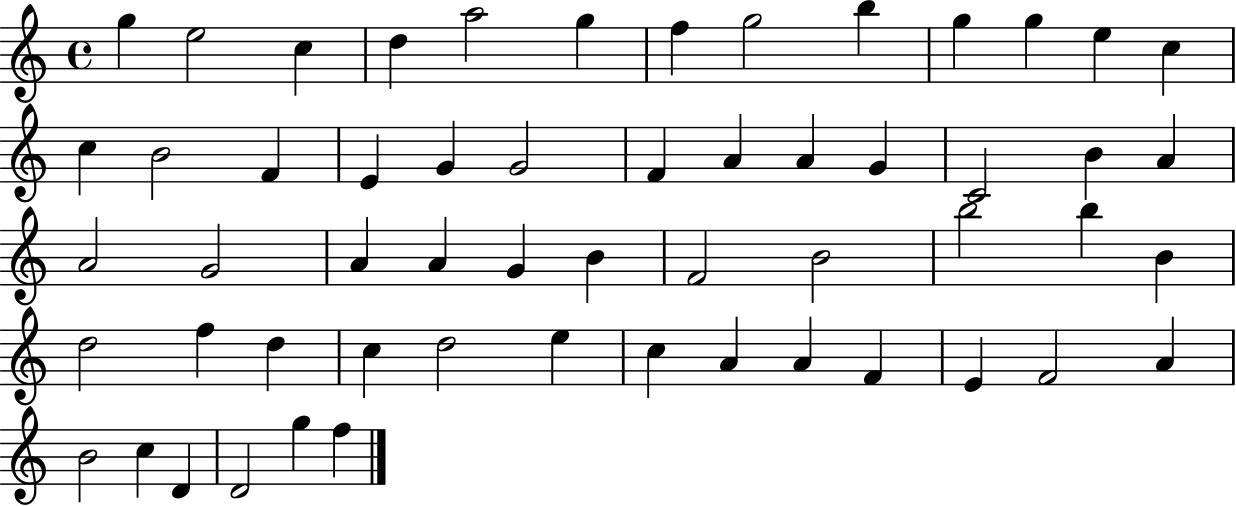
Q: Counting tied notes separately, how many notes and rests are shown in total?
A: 56